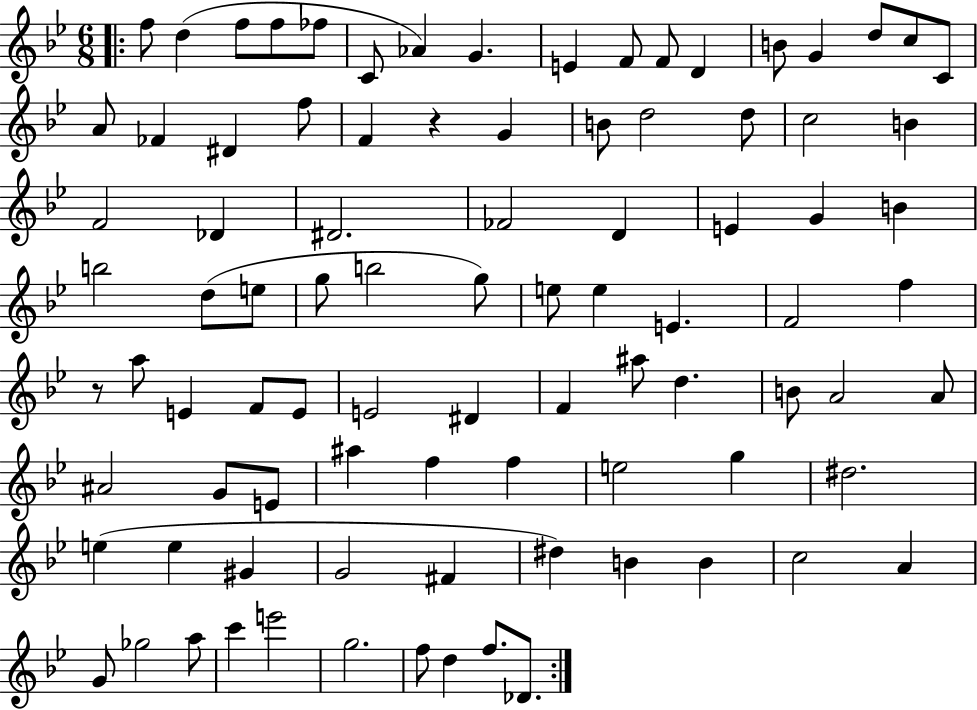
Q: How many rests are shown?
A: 2